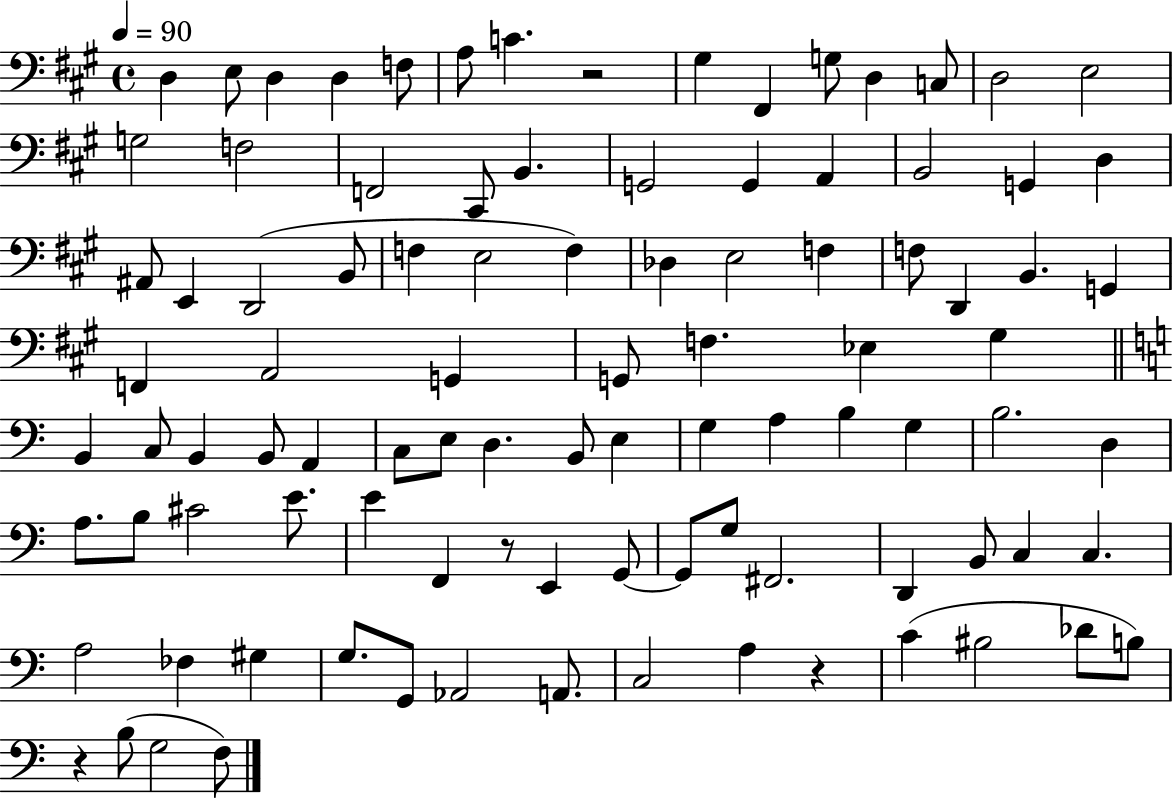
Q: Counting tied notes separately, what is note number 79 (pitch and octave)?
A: Fb3